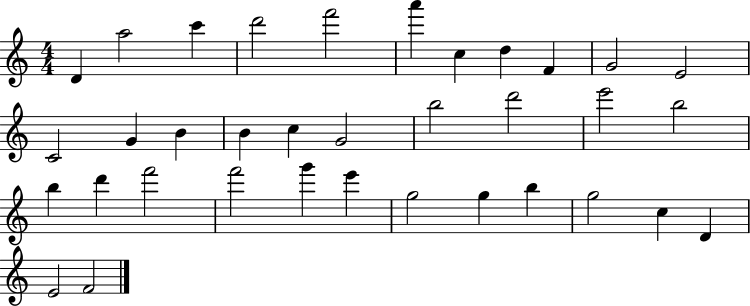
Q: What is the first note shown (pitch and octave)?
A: D4